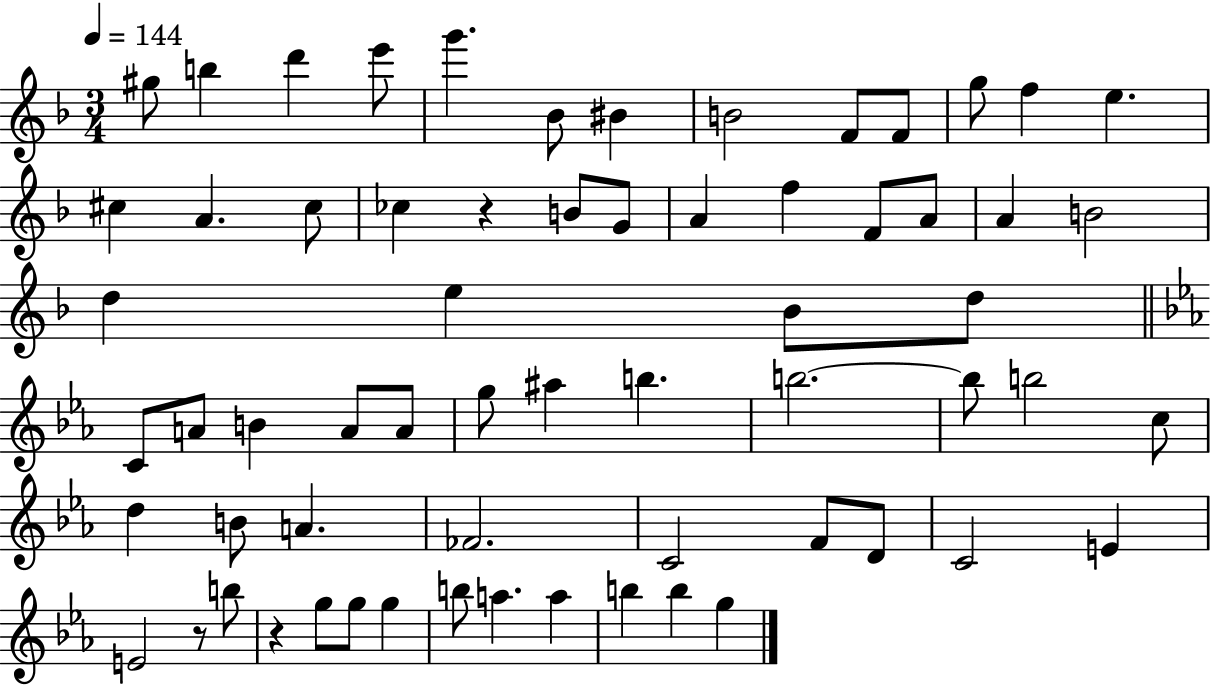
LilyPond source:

{
  \clef treble
  \numericTimeSignature
  \time 3/4
  \key f \major
  \tempo 4 = 144
  gis''8 b''4 d'''4 e'''8 | g'''4. bes'8 bis'4 | b'2 f'8 f'8 | g''8 f''4 e''4. | \break cis''4 a'4. cis''8 | ces''4 r4 b'8 g'8 | a'4 f''4 f'8 a'8 | a'4 b'2 | \break d''4 e''4 bes'8 d''8 | \bar "||" \break \key ees \major c'8 a'8 b'4 a'8 a'8 | g''8 ais''4 b''4. | b''2.~ | b''8 b''2 c''8 | \break d''4 b'8 a'4. | fes'2. | c'2 f'8 d'8 | c'2 e'4 | \break e'2 r8 b''8 | r4 g''8 g''8 g''4 | b''8 a''4. a''4 | b''4 b''4 g''4 | \break \bar "|."
}